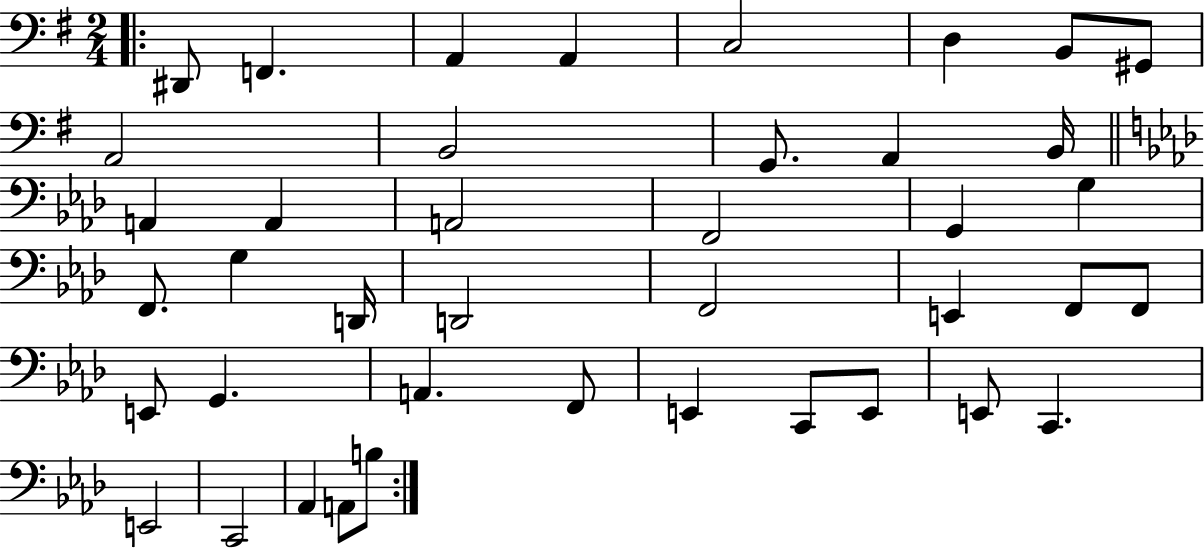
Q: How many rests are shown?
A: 0